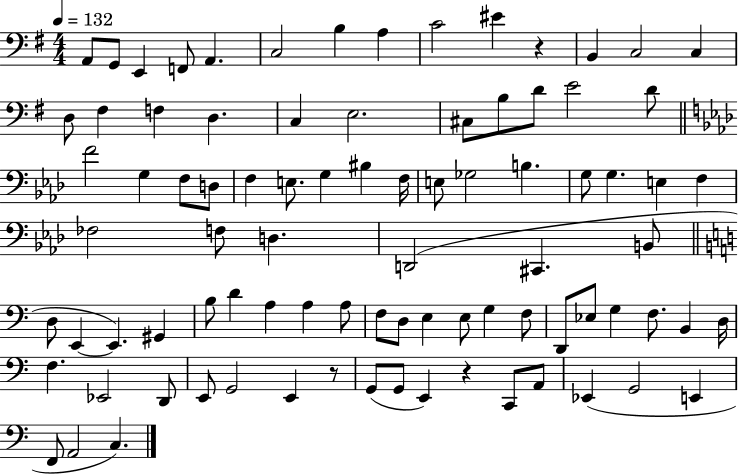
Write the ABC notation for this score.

X:1
T:
M:4/4
L:1/8
Q:1/4=132
K:G clef=bass
A,, G,, E,,2 =F,, A,,3 | C,4 B,2 A,2 | C4 ^E2 z2 | B,,2 C,4 C,2 |
D, F,2 =F,2 D,3 | C,2 E,6 | ^C, B, D E4 D ||
K:Ab clef=bass
F4 G,2 F, =D, | F,2 =E,3/2 G,2 ^B,2 F,/2 | =E, _G,4 =B,3 | G, G,3 =E,2 F,2 |
_F,4 =F, =D,3 | (=D,,4 ^C,,3 =B,, ||
K:Am clef=bass
D, E,,2- E,,3) ^G,,2 | B, D2 A,2 A,2 A, | F, D, E,2 E, G,2 F, | D,, _E, G,2 F,3/2 B,,2 D,/2 |
F,3 _E,,4 D,, | E,, G,,4 E,,2 z | (G,, G,, E,,2) z2 C,, A,, | (_E,,2 G,,4 =E,,2 |
F,, A,,4 C,3) |]